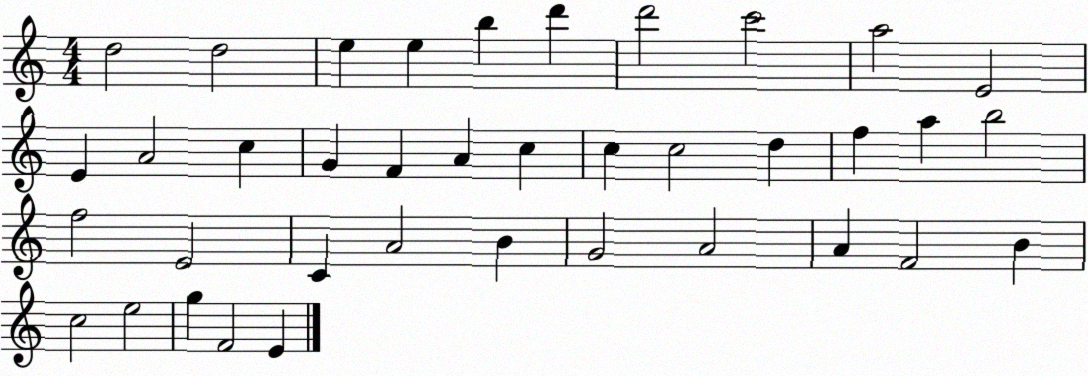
X:1
T:
M:4/4
L:1/8
K:C
d4 d4 | e2 e2 b2 d'2 | d'4 c'4 | a4 E4 |
E2 A4 c2 | G2 F2 A2 c2 | c2 c4 d2 | f2 a2 b4 |
f4 E4 | C2 A4 B2 | G4 A4 | A2 F4 B2 |
c4 e4 | g2 F4 E2 |]